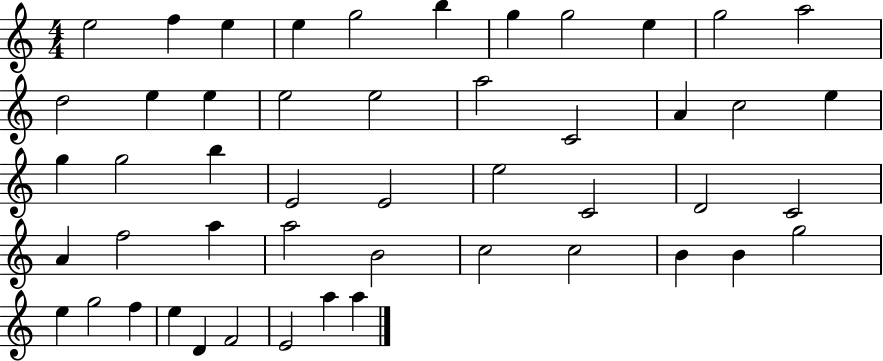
{
  \clef treble
  \numericTimeSignature
  \time 4/4
  \key c \major
  e''2 f''4 e''4 | e''4 g''2 b''4 | g''4 g''2 e''4 | g''2 a''2 | \break d''2 e''4 e''4 | e''2 e''2 | a''2 c'2 | a'4 c''2 e''4 | \break g''4 g''2 b''4 | e'2 e'2 | e''2 c'2 | d'2 c'2 | \break a'4 f''2 a''4 | a''2 b'2 | c''2 c''2 | b'4 b'4 g''2 | \break e''4 g''2 f''4 | e''4 d'4 f'2 | e'2 a''4 a''4 | \bar "|."
}